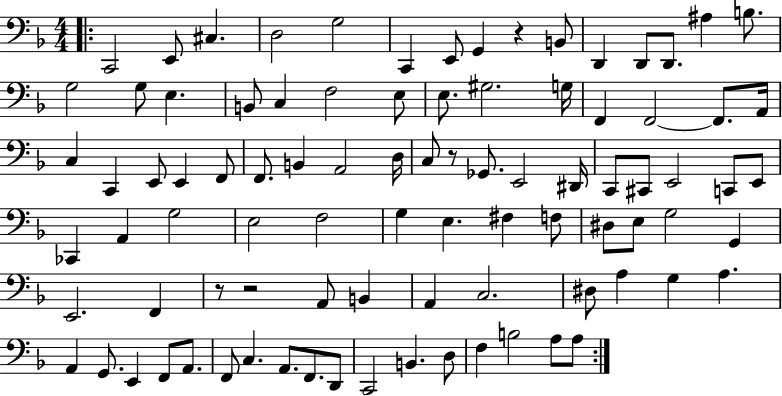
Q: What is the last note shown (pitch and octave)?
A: A3